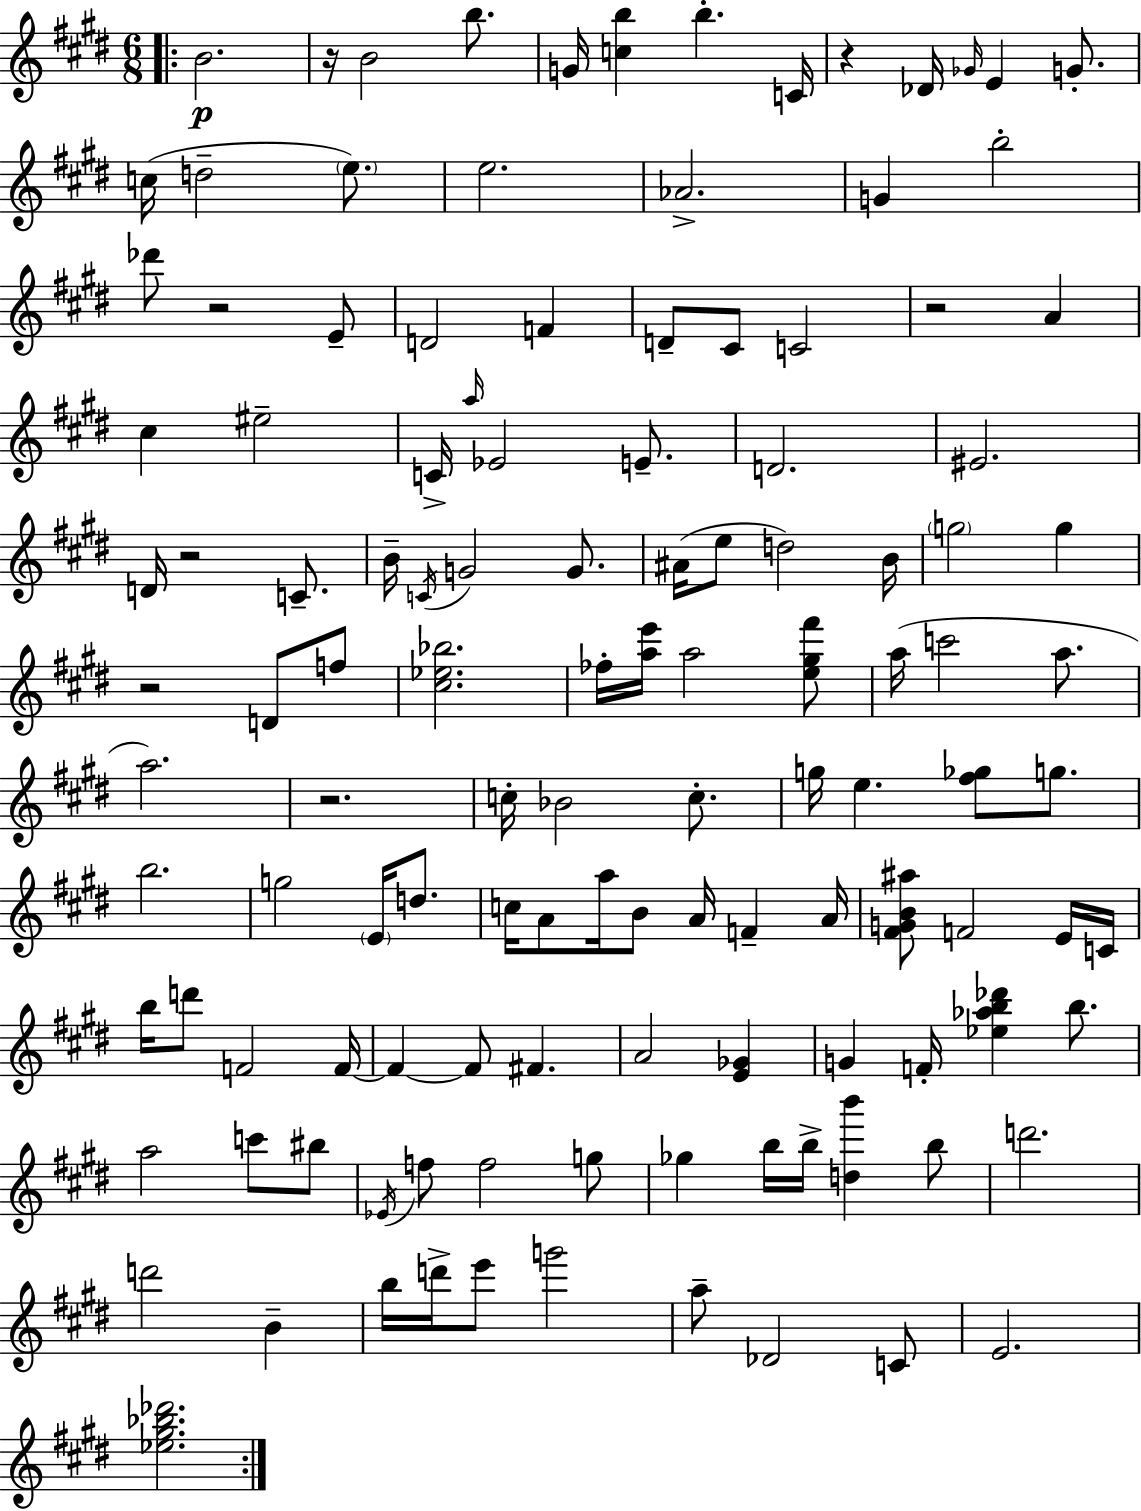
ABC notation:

X:1
T:
M:6/8
L:1/8
K:E
|: !p!B6 | z/2 B4 b3/2 | =G/2 [=cb]2 .b3 =C/2 | z2 _D/2 {_G/2} E2 .=G3/2 |
(=c/2 !tenuto!=d4 e3/2) | e6 | !accent!_A6 | =G2 .b4 |
_d' z4 !tenuto!E | =D4 =F2 | !tenuto!=D C =C4 | z4 A2 |
c2 !tenuto!^e4 | !accent!=C/2 {a/2} _E4 !tenuto!=E3/2 | =D6 | ^E6 |
=D/2 z4 !tenuto!=C3/2 | !tenuto!B/2 {/=C/2} =G4 =G3/2 | (^A/2 e =d4) B/2 | =g4 =g2 |
z4 =D =f | [c_e_b]6 | ._f/2 [ae']/2 a4 [eg^f'] | (a/2 =c'4 a3/2 |
a6) | z6 | .=c/2 _B4 .=c3/2 | =g/2 e3 [f_g] =g3/2 |
b6 | =g4 E/2 =d3/2 | =c/2 A a/2 B A/2 !tenuto!=F2 A/2 | [F=GB^a] =F4 E/2 =C/2 |
b/2 =d' =F4 =F/2- | =F2- =F ^F3 | A4 [E_G]2 | =G2 .=F/2 [_e_ab_d']2 b3/2 |
a4 =c' ^b | {/_E/2} =f =f4 =g | _g2 b/2 !accent!b/2 [=db']2 b | =d'6 |
=d'4 !tenuto!B2 | b/2 !accent!=d'/2 e' =g'4 | !tenuto!a _D4 =C | E6 |
[_eg_b_d']6 :|